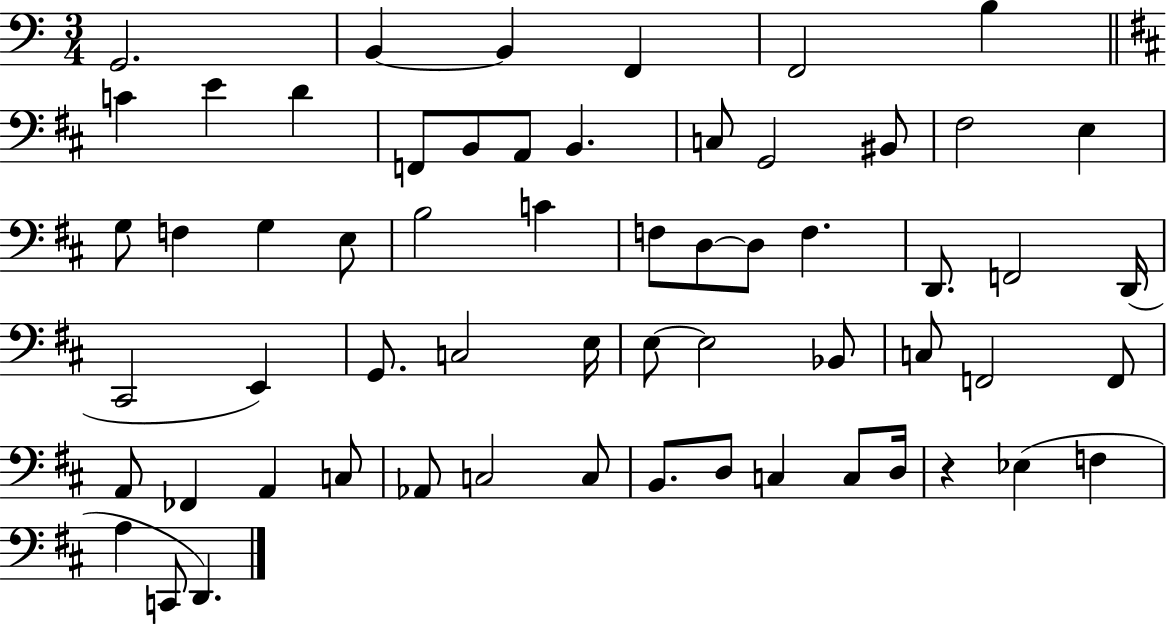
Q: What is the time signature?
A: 3/4